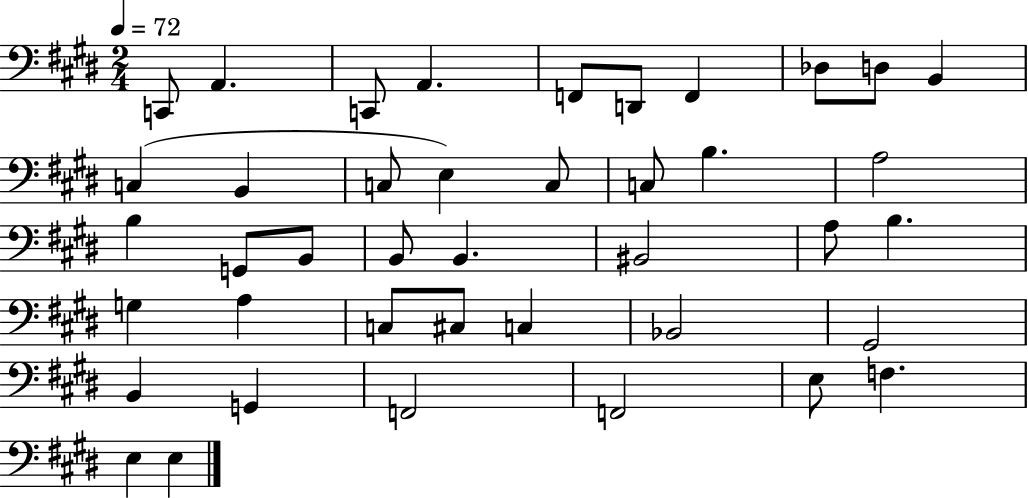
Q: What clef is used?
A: bass